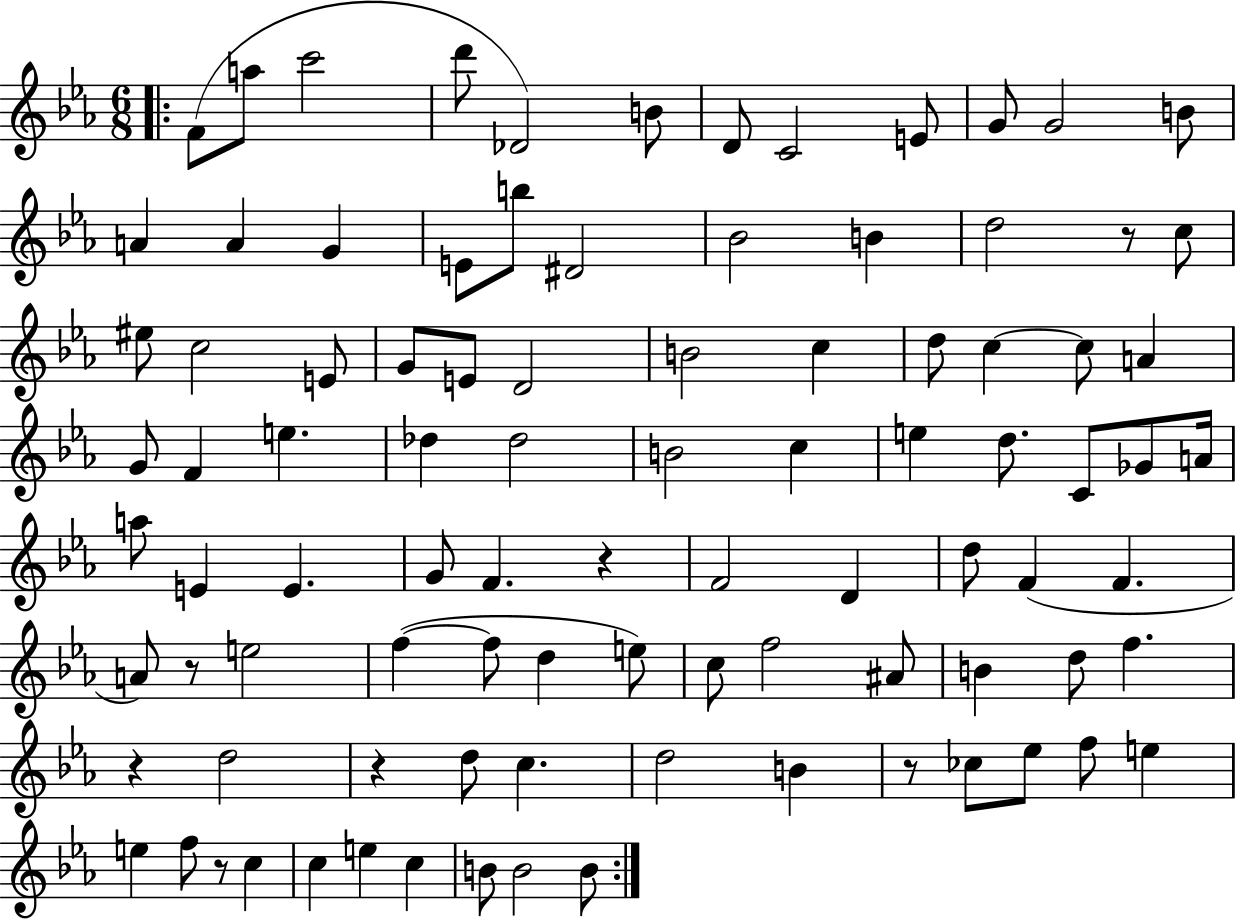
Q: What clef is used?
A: treble